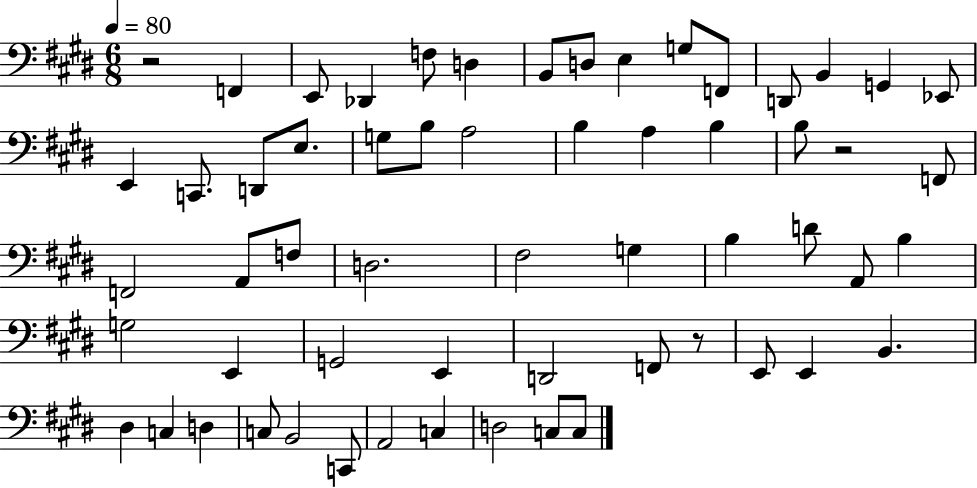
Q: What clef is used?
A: bass